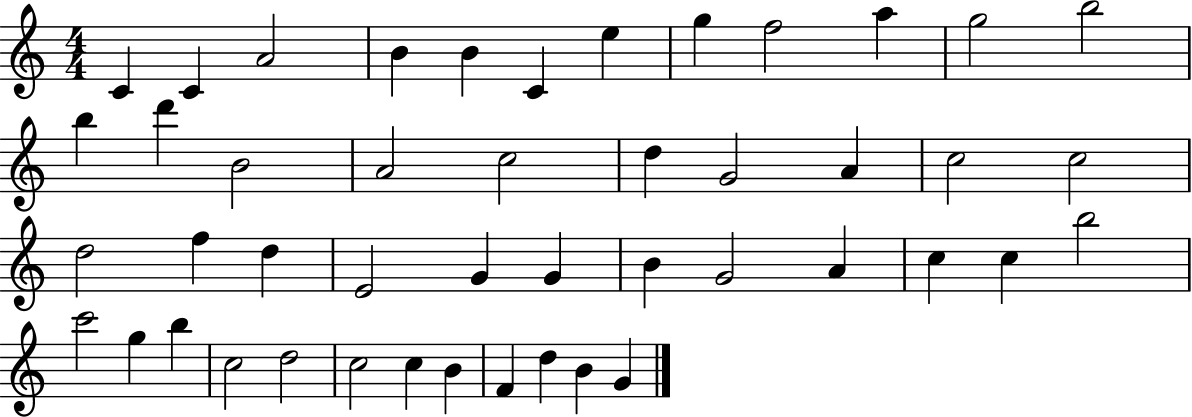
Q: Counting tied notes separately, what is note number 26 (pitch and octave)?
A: E4